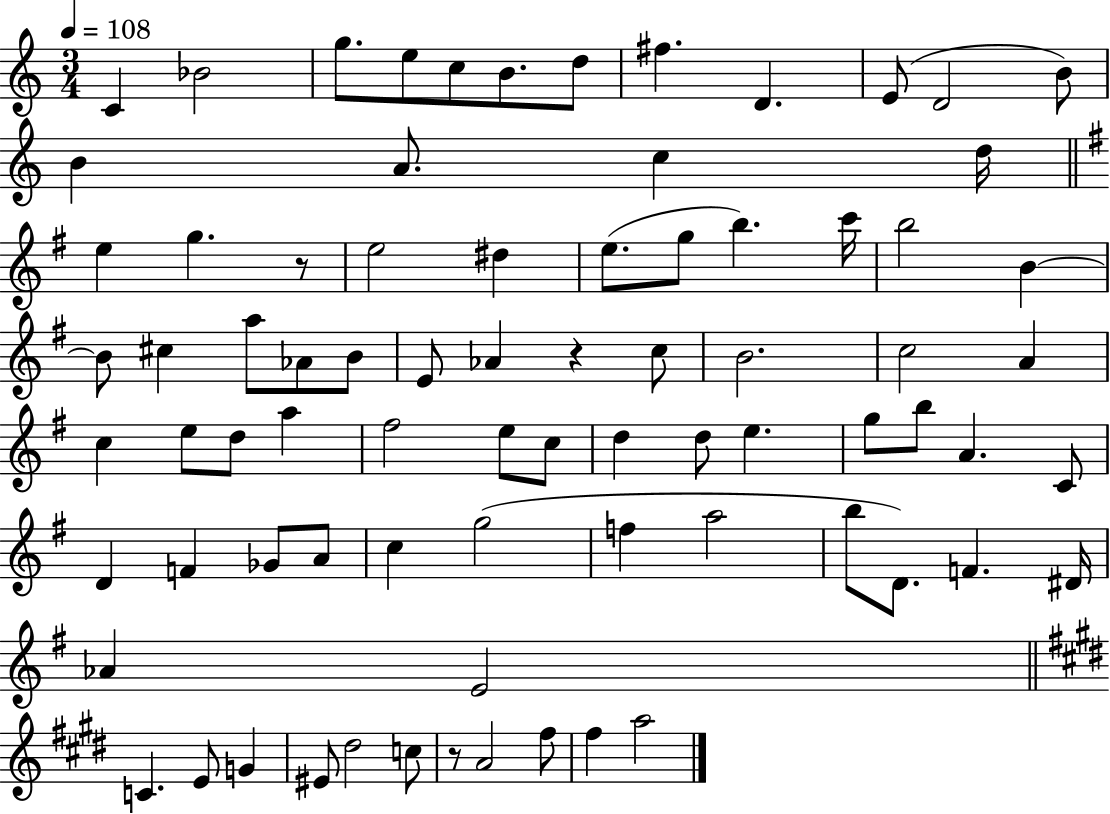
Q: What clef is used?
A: treble